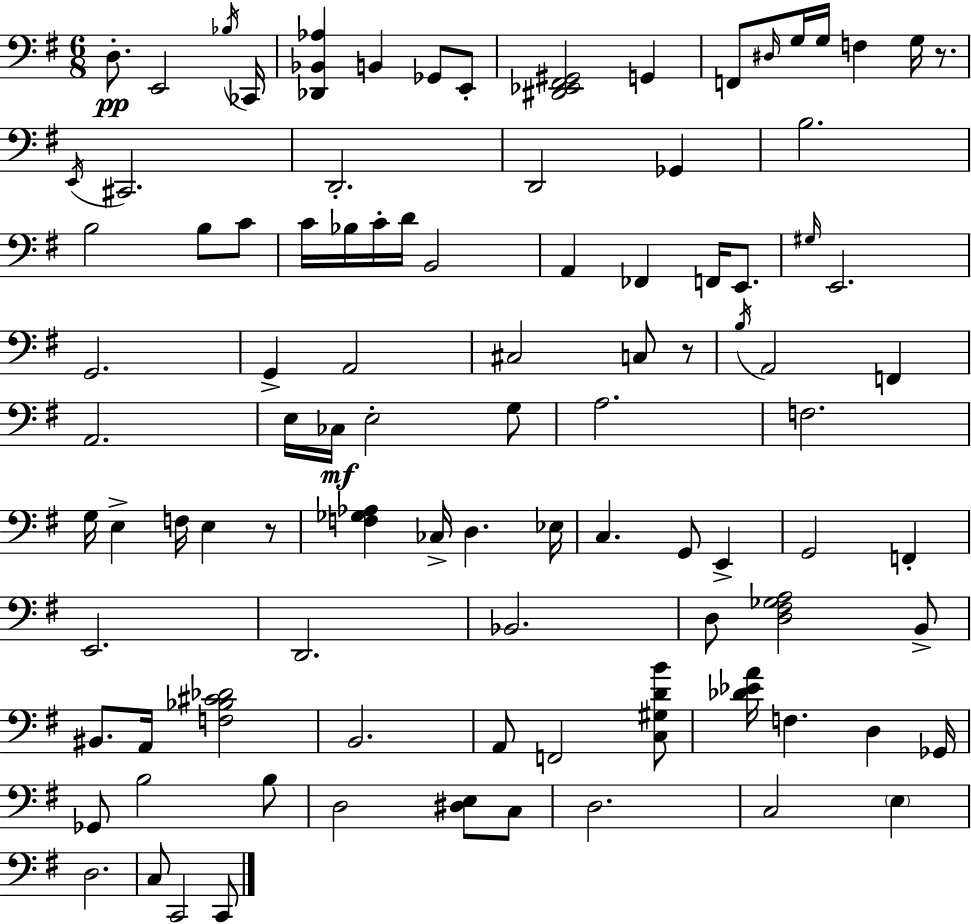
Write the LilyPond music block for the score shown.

{
  \clef bass
  \numericTimeSignature
  \time 6/8
  \key g \major
  d8.-.\pp e,2 \acciaccatura { bes16 } ces,16 | <des, bes, aes>4 b,4 ges,8 e,8-. | <dis, ees, fis, gis,>2 g,4 | f,8 \grace { dis16 } g16 g16 f4 g16 r8. | \break \acciaccatura { e,16 } cis,2. | d,2.-. | d,2 ges,4 | b2. | \break b2 b8 c'8 | c'16 bes16 c'16-. d'16 b,2 | a,4 fes,4 f,16 e,8. | \grace { gis16 } e,2. | \break g,2. | g,4-> a,2 | cis2 c8 r8 | \acciaccatura { b16 } a,2 f,4 | \break a,2. | e16 ces16\mf e2-. g8 | a2. | f2. | \break g16 e4-> f16 e4 r8 | <f ges aes>4 ces16-> d4. ees16 | c4. g,8 e,4-> | g,2 f,4-. | \break e,2. | d,2. | bes,2. | d8 <d fis ges a>2 b,8-> | \break bis,8. a,16 <f bes cis' des'>2 | b,2. | a,8 f,2 <c gis d' b'>8 | <des' ees' a'>16 f4. d4 ges,16 | \break ges,8 b2 b8 | d2 <dis e>8 c8 | d2. | c2 \parenthesize e4 | \break d2. | c8 c,2 c,8 | \bar "|."
}